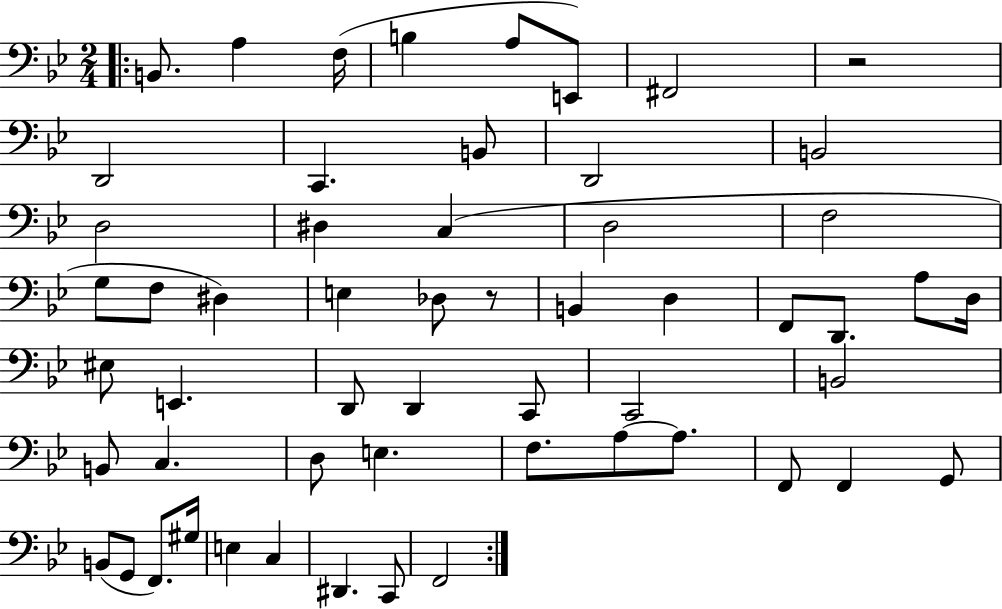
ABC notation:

X:1
T:
M:2/4
L:1/8
K:Bb clef=bass
|: =B,,3/2 A,2 (F,/2 | =B,2 A, =E,,) | ^F,,4 | z4 |
D,,4 | C,,3 =B,, | D,,4 | =B,,4 |
D,4 | ^D,2 (C,2 | D,4 | F,4 |
G, F, ^D,2) | =E,2 _D, z | =B,,2 D,2 | F,, D,,3/2 A, D,/2 |
^E, =E,,3 | D,, D,,2 C,, | C,,4 | =B,,4 |
=B,, C,3 | D, =E,3 | F,3/2 A,- A,3/2 | F,, F,,2 G,, |
(=B,, G,, F,,3/2) ^G,/2 | =E,2 C,2 | ^D,,3 C,, | F,,4 :|